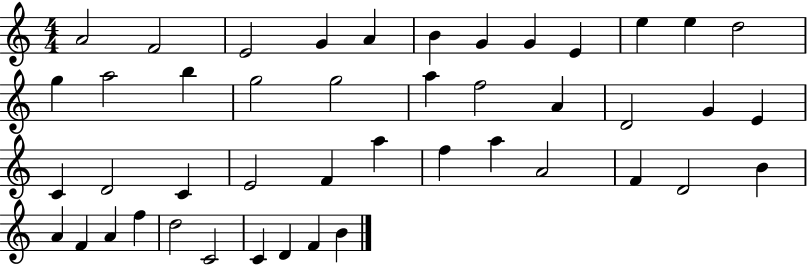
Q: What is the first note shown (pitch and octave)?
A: A4